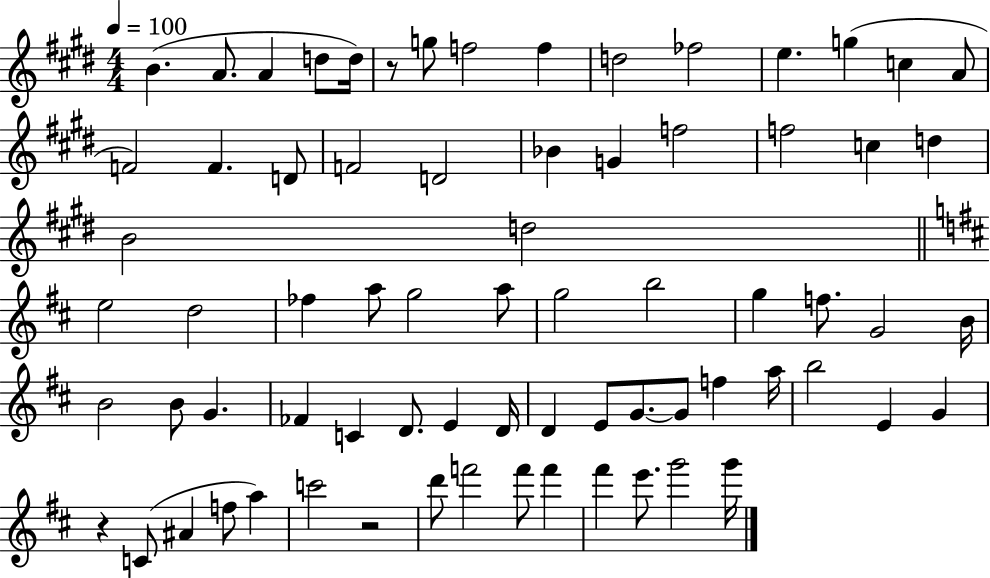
B4/q. A4/e. A4/q D5/e D5/s R/e G5/e F5/h F5/q D5/h Fb5/h E5/q. G5/q C5/q A4/e F4/h F4/q. D4/e F4/h D4/h Bb4/q G4/q F5/h F5/h C5/q D5/q B4/h D5/h E5/h D5/h Fb5/q A5/e G5/h A5/e G5/h B5/h G5/q F5/e. G4/h B4/s B4/h B4/e G4/q. Fb4/q C4/q D4/e. E4/q D4/s D4/q E4/e G4/e. G4/e F5/q A5/s B5/h E4/q G4/q R/q C4/e A#4/q F5/e A5/q C6/h R/h D6/e F6/h F6/e F6/q F#6/q E6/e. G6/h G6/s